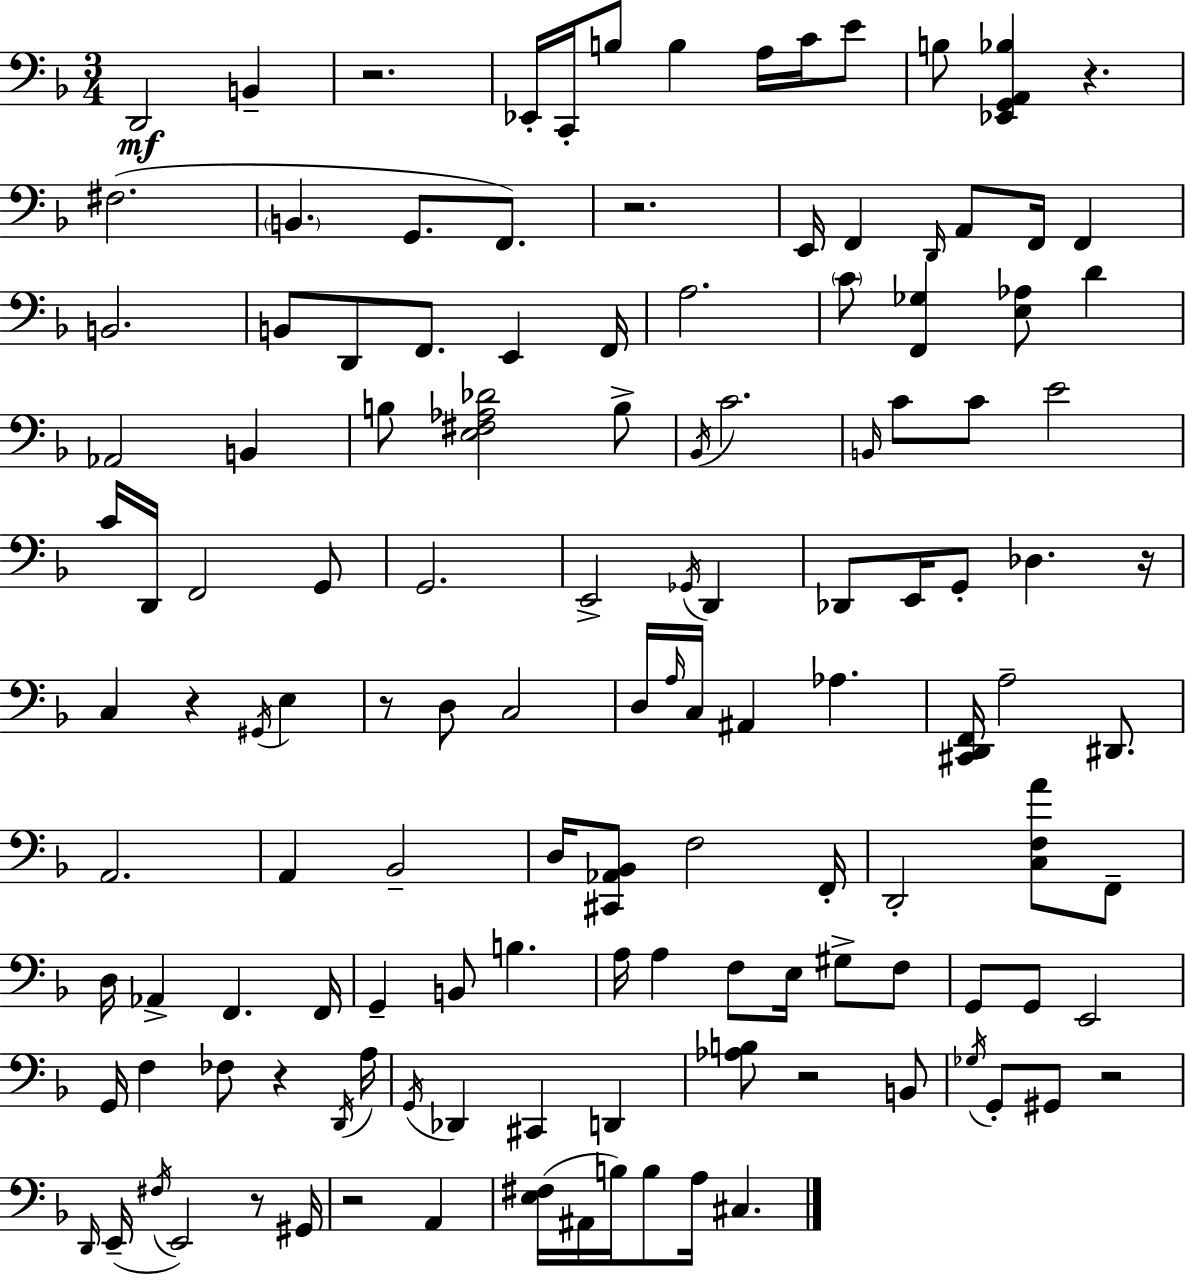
{
  \clef bass
  \numericTimeSignature
  \time 3/4
  \key f \major
  d,2\mf b,4-- | r2. | ees,16-. c,16-. b8 b4 a16 c'16 e'8 | b8 <ees, g, a, bes>4 r4. | \break fis2.( | \parenthesize b,4. g,8. f,8.) | r2. | e,16 f,4 \grace { d,16 } a,8 f,16 f,4 | \break b,2. | b,8 d,8 f,8. e,4 f,16 | a2. | \parenthesize c'8 <f, ges>4 <e aes>8 d'4 | \break aes,2 b,4 | b8 <e fis aes des'>2 b8-> | \acciaccatura { bes,16 } c'2. | \grace { b,16 } c'8 c'8 e'2 | \break c'16 d,16 f,2 g,8 | g,2. | e,2-> \acciaccatura { ges,16 } d,4 | des,8 e,16 g,8-. des4. r16 | \break c4 r4 \acciaccatura { gis,16 } e4 | r8 d8 c2 | d16 \grace { a16 } c16 ais,4 aes4. | <cis, d, f,>16 a2-- dis,8. | \break a,2. | a,4 bes,2-- | d16 <cis, aes, bes,>8 f2 f,16-. | d,2-. <c f a'>8 f,8-- | \break d16 aes,4-> f,4. f,16 | g,4-- b,8 b4. | a16 a4 f8 e16 gis8-> f8 | g,8 g,8 e,2 | \break g,16 f4 fes8 r4 \acciaccatura { d,16 } a16 | \acciaccatura { g,16 } des,4 cis,4 d,4 | <aes b>8 r2 b,8 | \acciaccatura { ges16 } g,8-. gis,8 r2 | \break \grace { d,16 }( e,16-- \acciaccatura { fis16 }) e,2 r8 gis,16 | r2 a,4 | <e fis>16( ais,16 b16) b8 a16 cis4. | \bar "|."
}